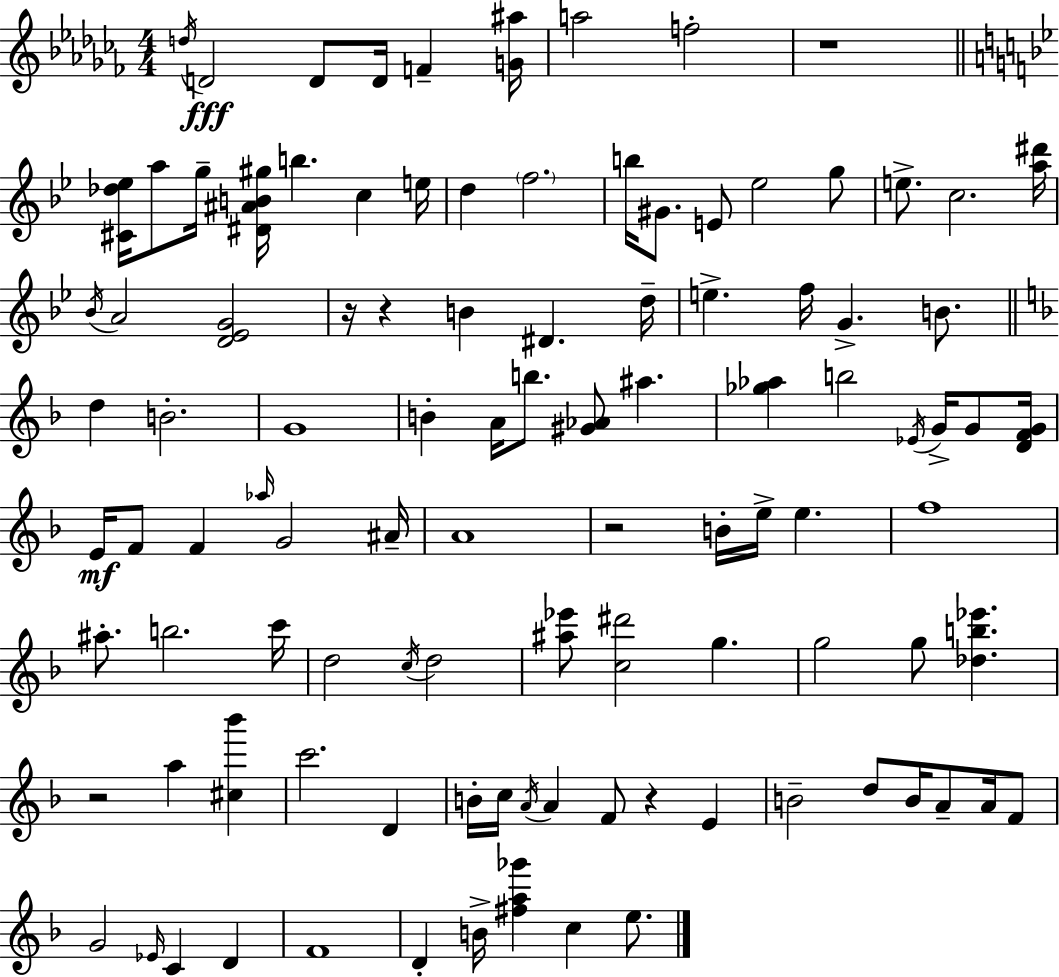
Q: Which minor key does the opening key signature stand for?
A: Ab minor